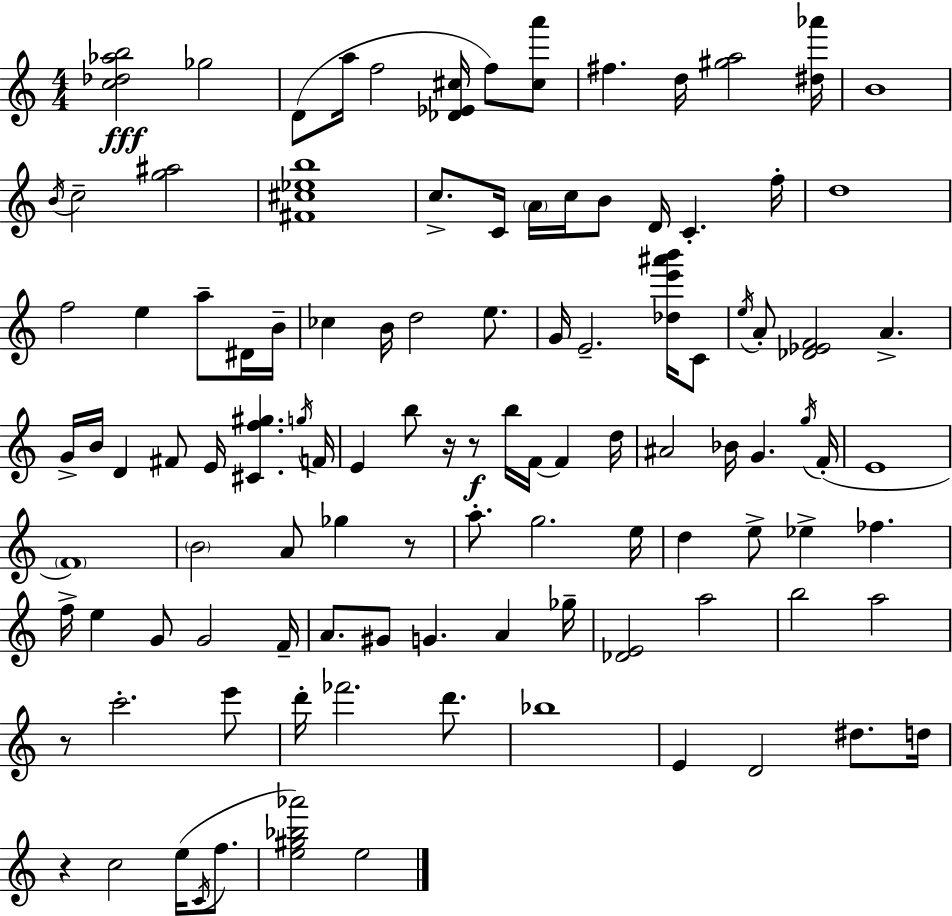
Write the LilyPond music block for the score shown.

{
  \clef treble
  \numericTimeSignature
  \time 4/4
  \key c \major
  <c'' des'' aes'' b''>2\fff ges''2 | d'8( a''16 f''2 <des' ees' cis''>16 f''8) <cis'' a'''>8 | fis''4. d''16 <gis'' a''>2 <dis'' aes'''>16 | b'1 | \break \acciaccatura { b'16 } c''2-- <g'' ais''>2 | <fis' cis'' ees'' b''>1 | c''8.-> c'16 \parenthesize a'16 c''16 b'8 d'16 c'4.-. f''16-. | d''1 | \break f''2 e''4 a''8-- dis'16 b'16-- | ces''4 b'16 d''2 e''8. | g'16 e'2.-- <des'' e''' ais''' b'''>16 c'8 | \acciaccatura { e''16 } a'8-. <des' ees' f'>2 a'4.-> | \break g'16-> b'16 d'4 fis'8 e'16 <cis' f'' gis''>4. \acciaccatura { g''16 } f'16 | e'4 b''8 r16 r8\f b''16 f'16~ f'4 d''16 | ais'2 bes'16 g'4. \acciaccatura { g''16 }( f'16-. | e'1 | \break \parenthesize f'1) | \parenthesize b'2 a'8 ges''4 r8 | a''8.-. g''2. e''16 | d''4 e''8-> ees''4-> fes''4. | \break f''16-> e''4 g'8 g'2 f'16-- | a'8. gis'8 g'4. a'4 ges''16-- | <des' e'>2 a''2 | b''2 a''2 | \break r8 c'''2.-. e'''8 | d'''16-. fes'''2. d'''8. | bes''1 | e'4 d'2 dis''8. d''16 | \break r4 c''2 e''16( \acciaccatura { c'16 } f''8. | <e'' gis'' bes'' aes'''>2) e''2 | \bar "|."
}